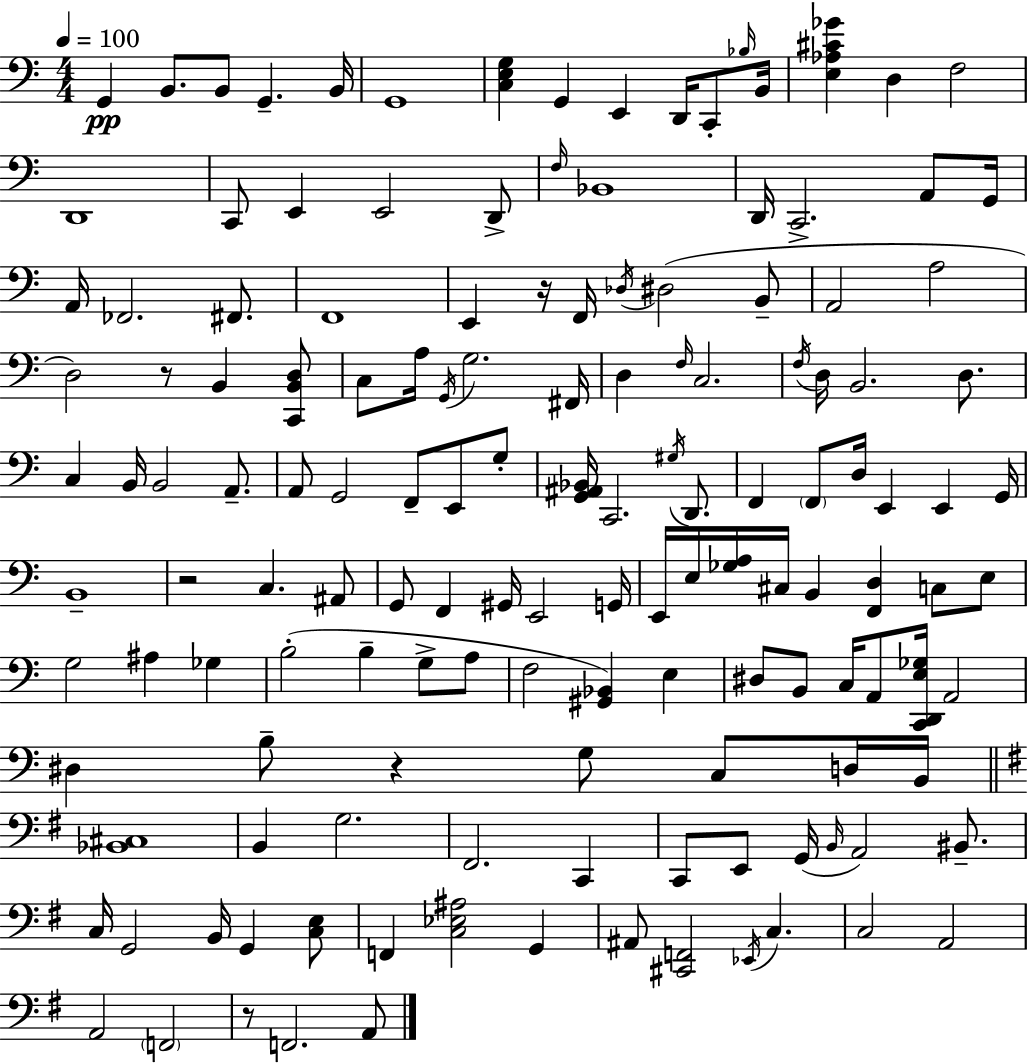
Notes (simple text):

G2/q B2/e. B2/e G2/q. B2/s G2/w [C3,E3,G3]/q G2/q E2/q D2/s C2/e {Bb3/s} B2/s [E3,Ab3,C#4,Gb4]/q D3/q F3/h D2/w C2/e E2/q E2/h D2/e {F3/s} Bb2/w D2/s C2/h. A2/e G2/s A2/s Fb2/h. F#2/e. F2/w E2/q R/s F2/s {Db3/s} D#3/h B2/e A2/h A3/h D3/h R/e B2/q [C2,B2,D3]/e C3/e A3/s {G2/s} G3/h. F#2/s D3/q {F3/s} C3/h. {F3/s} D3/s B2/h. D3/e. C3/q B2/s B2/h A2/e. A2/e G2/h F2/e E2/e G3/e [G2,A#2,Bb2]/s C2/h. {G#3/s} D2/e. F2/q F2/e D3/s E2/q E2/q G2/s B2/w R/h C3/q. A#2/e G2/e F2/q G#2/s E2/h G2/s E2/s E3/s [Gb3,A3]/s C#3/s B2/q [F2,D3]/q C3/e E3/e G3/h A#3/q Gb3/q B3/h B3/q G3/e A3/e F3/h [G#2,Bb2]/q E3/q D#3/e B2/e C3/s A2/e [C2,D2,E3,Gb3]/s A2/h D#3/q B3/e R/q G3/e C3/e D3/s B2/s [Bb2,C#3]/w B2/q G3/h. F#2/h. C2/q C2/e E2/e G2/s {B2/s} A2/h B#2/e. C3/s G2/h B2/s G2/q [C3,E3]/e F2/q [C3,Eb3,A#3]/h G2/q A#2/e [C#2,F2]/h {Eb2/s} C3/q. C3/h A2/h A2/h F2/h R/e F2/h. A2/e